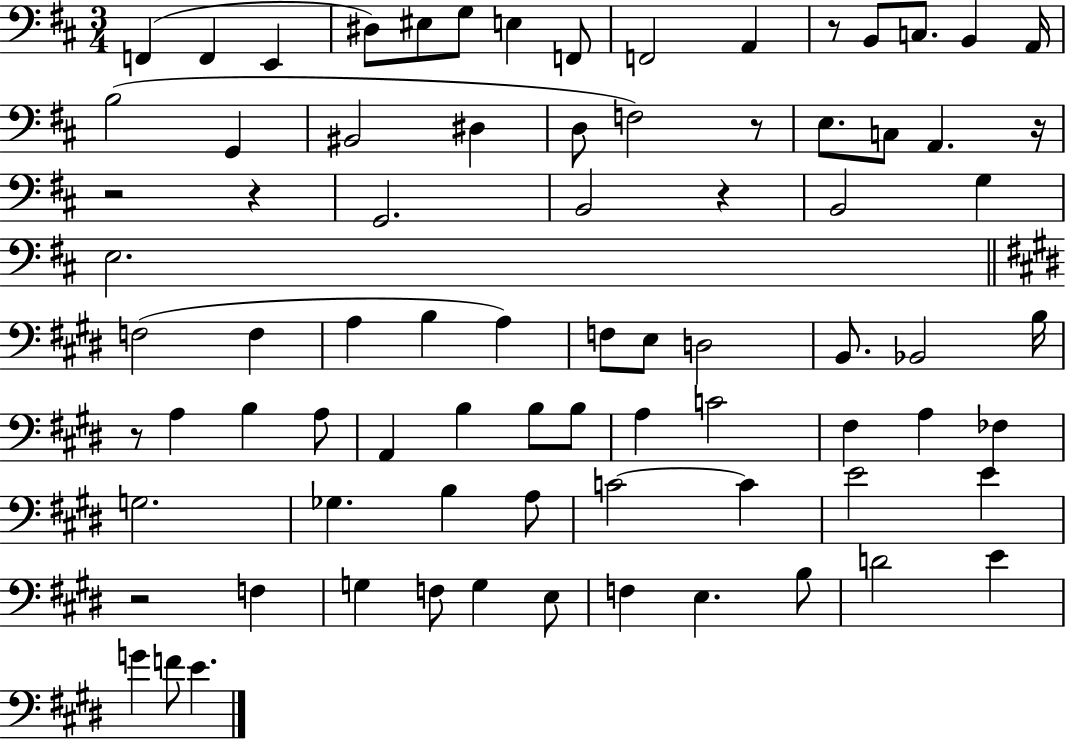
{
  \clef bass
  \numericTimeSignature
  \time 3/4
  \key d \major
  f,4( f,4 e,4 | dis8) eis8 g8 e4 f,8 | f,2 a,4 | r8 b,8 c8. b,4 a,16 | \break b2( g,4 | bis,2 dis4 | d8 f2) r8 | e8. c8 a,4. r16 | \break r2 r4 | g,2. | b,2 r4 | b,2 g4 | \break e2. | \bar "||" \break \key e \major f2( f4 | a4 b4 a4) | f8 e8 d2 | b,8. bes,2 b16 | \break r8 a4 b4 a8 | a,4 b4 b8 b8 | a4 c'2 | fis4 a4 fes4 | \break g2. | ges4. b4 a8 | c'2~ c'4 | e'2 e'4 | \break r2 f4 | g4 f8 g4 e8 | f4 e4. b8 | d'2 e'4 | \break g'4 f'8 e'4. | \bar "|."
}